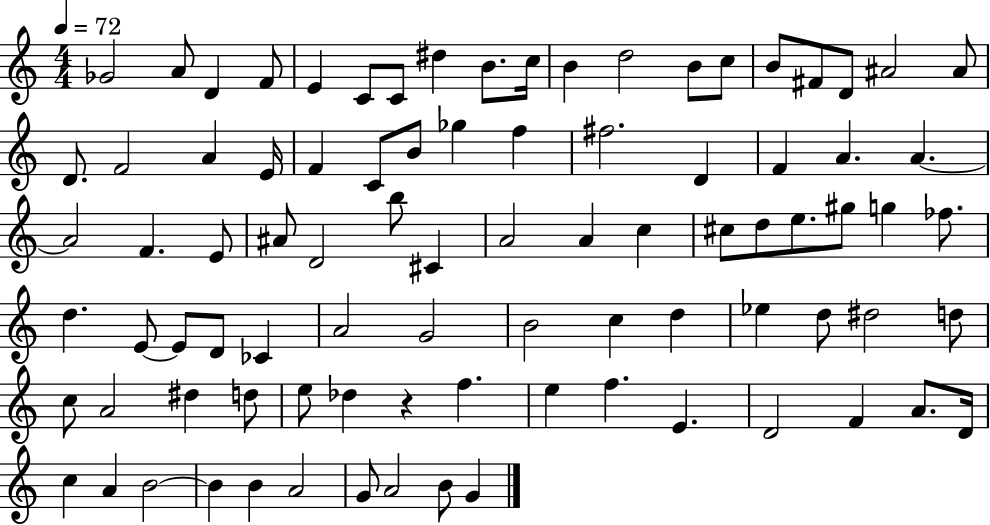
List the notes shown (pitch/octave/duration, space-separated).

Gb4/h A4/e D4/q F4/e E4/q C4/e C4/e D#5/q B4/e. C5/s B4/q D5/h B4/e C5/e B4/e F#4/e D4/e A#4/h A#4/e D4/e. F4/h A4/q E4/s F4/q C4/e B4/e Gb5/q F5/q F#5/h. D4/q F4/q A4/q. A4/q. A4/h F4/q. E4/e A#4/e D4/h B5/e C#4/q A4/h A4/q C5/q C#5/e D5/e E5/e. G#5/e G5/q Fb5/e. D5/q. E4/e E4/e D4/e Cb4/q A4/h G4/h B4/h C5/q D5/q Eb5/q D5/e D#5/h D5/e C5/e A4/h D#5/q D5/e E5/e Db5/q R/q F5/q. E5/q F5/q. E4/q. D4/h F4/q A4/e. D4/s C5/q A4/q B4/h B4/q B4/q A4/h G4/e A4/h B4/e G4/q